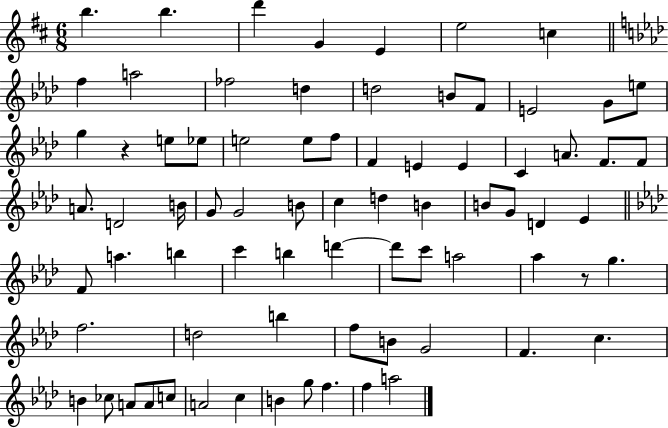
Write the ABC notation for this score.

X:1
T:
M:6/8
L:1/8
K:D
b3 b3 | d'2 G2 E2 | e4 =c2 ||
K:Fm
f2 =a4 | _f4 =d2 | =d4 =B F | =E4 G =e |
g2 z2 =e _e | =e4 =e f | F2 =E2 =E2 | C2 =A3/2 F3/2 F |
=A3/2 =D4 =B/2 | G G4 =B | c2 =d2 =B2 | =B G =D2 E2 ||
K:Fm
F =a3 =b2 | c'2 =b2 =d'2- | =d' c' =a4 | a2 z g3 |
f6 | =d4 =b2 | f =B G4 | F3 c3 |
=B2 _c =A =A =c | =A4 c2 | =B2 g f3 | f2 =a4 |]